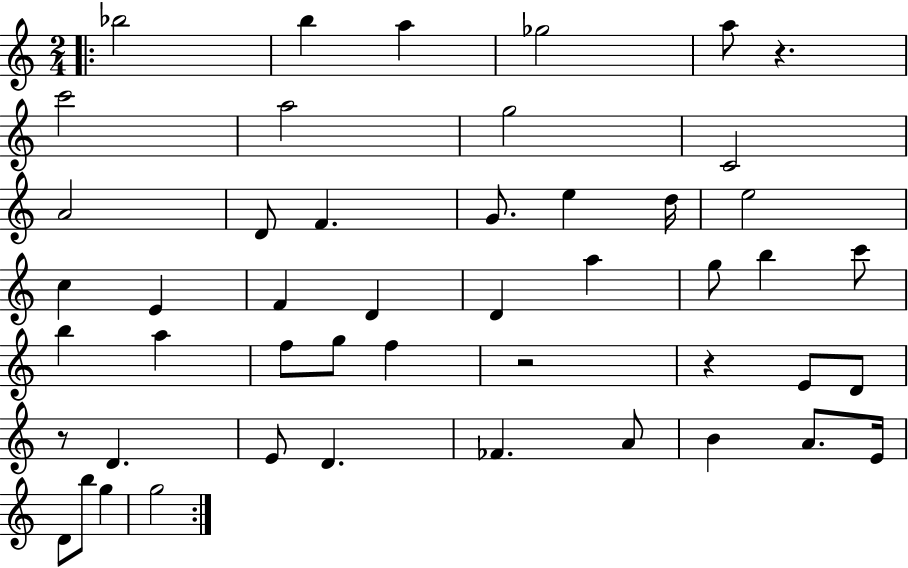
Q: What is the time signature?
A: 2/4